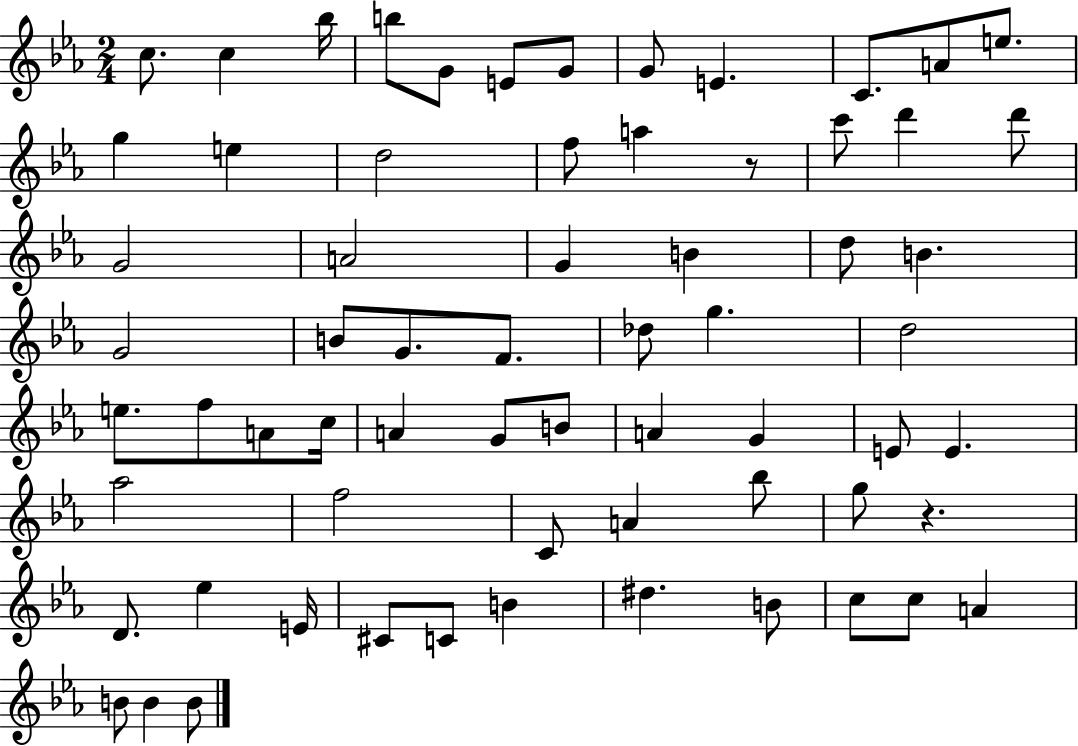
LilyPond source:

{
  \clef treble
  \numericTimeSignature
  \time 2/4
  \key ees \major
  c''8. c''4 bes''16 | b''8 g'8 e'8 g'8 | g'8 e'4. | c'8. a'8 e''8. | \break g''4 e''4 | d''2 | f''8 a''4 r8 | c'''8 d'''4 d'''8 | \break g'2 | a'2 | g'4 b'4 | d''8 b'4. | \break g'2 | b'8 g'8. f'8. | des''8 g''4. | d''2 | \break e''8. f''8 a'8 c''16 | a'4 g'8 b'8 | a'4 g'4 | e'8 e'4. | \break aes''2 | f''2 | c'8 a'4 bes''8 | g''8 r4. | \break d'8. ees''4 e'16 | cis'8 c'8 b'4 | dis''4. b'8 | c''8 c''8 a'4 | \break b'8 b'4 b'8 | \bar "|."
}